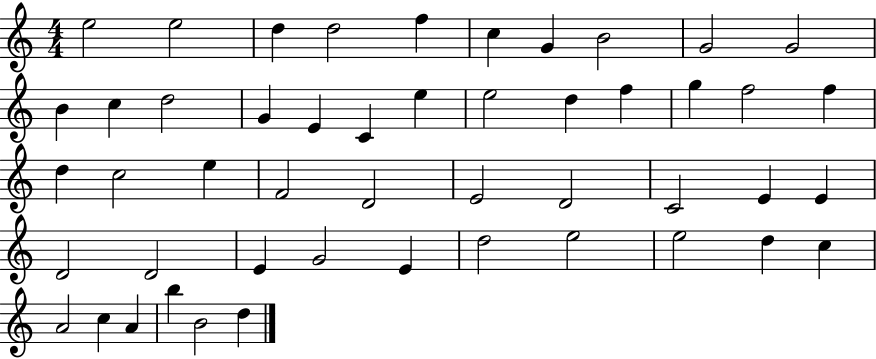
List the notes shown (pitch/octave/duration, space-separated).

E5/h E5/h D5/q D5/h F5/q C5/q G4/q B4/h G4/h G4/h B4/q C5/q D5/h G4/q E4/q C4/q E5/q E5/h D5/q F5/q G5/q F5/h F5/q D5/q C5/h E5/q F4/h D4/h E4/h D4/h C4/h E4/q E4/q D4/h D4/h E4/q G4/h E4/q D5/h E5/h E5/h D5/q C5/q A4/h C5/q A4/q B5/q B4/h D5/q